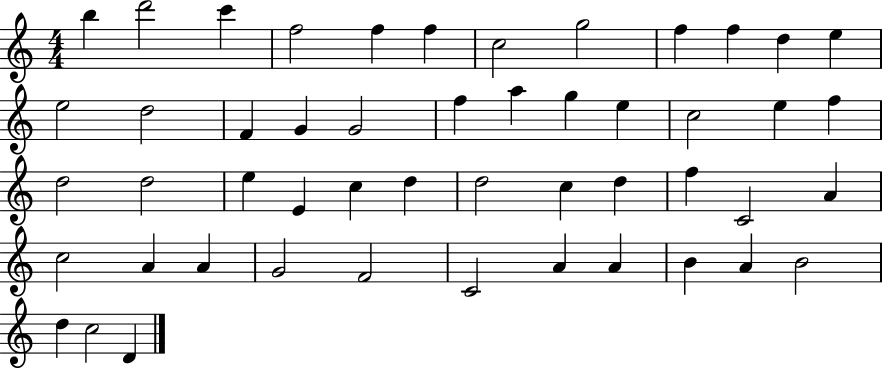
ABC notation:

X:1
T:
M:4/4
L:1/8
K:C
b2 d'4 c'2 | f4 f2 f2 | c4 g4 | f2 f2 d2 e2 |
e4 d4 | F2 G2 G4 | f2 a2 g2 e2 | c4 e2 f2 |
d4 d4 | e2 E2 c2 d2 | d4 c2 d2 | f2 C4 A2 |
c4 A2 A2 | G4 F4 | C4 A2 A2 | B2 A2 B4 |
d2 c4 D2 |]